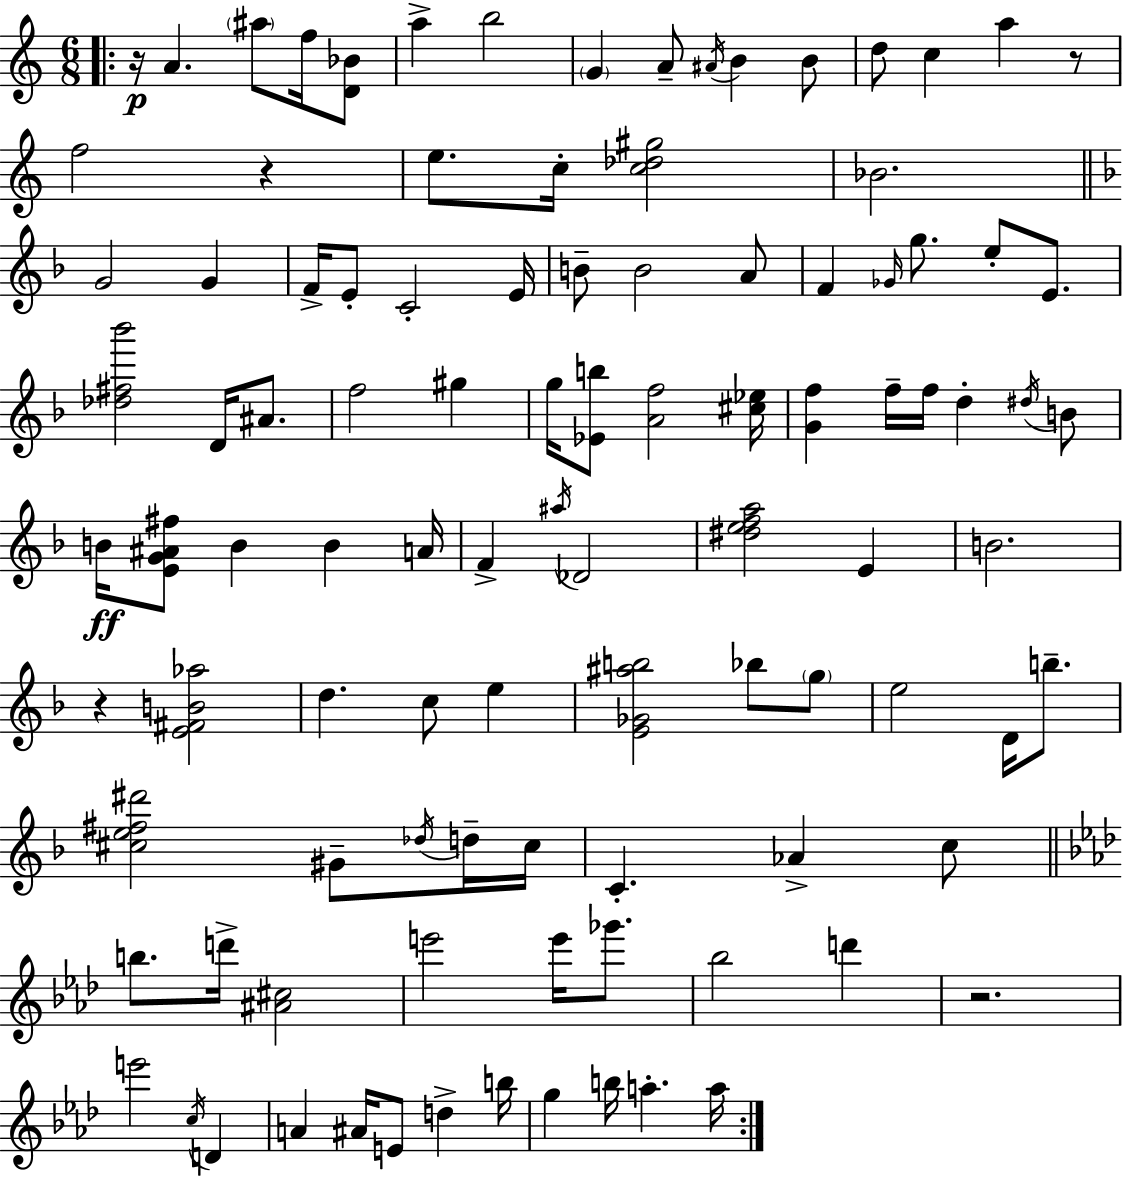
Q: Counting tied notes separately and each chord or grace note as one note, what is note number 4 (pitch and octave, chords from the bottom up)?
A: [D4,Bb4]